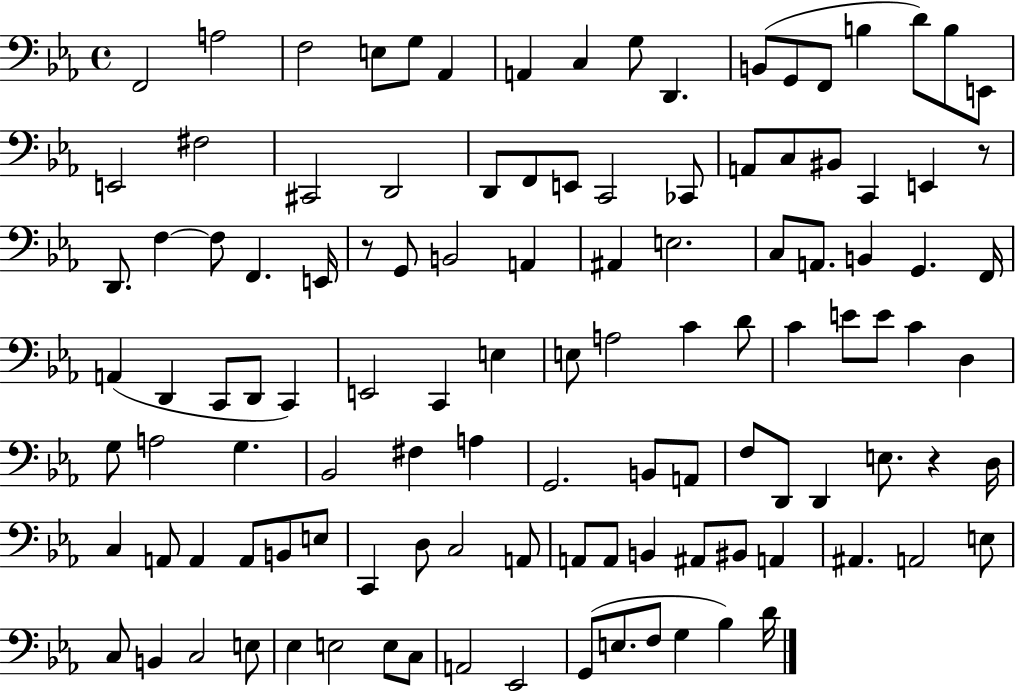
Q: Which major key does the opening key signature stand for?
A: Eb major